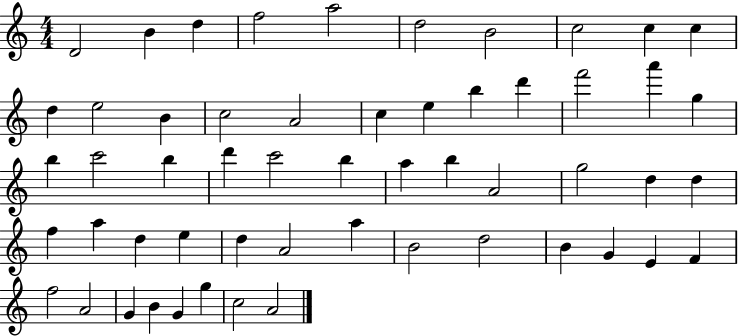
{
  \clef treble
  \numericTimeSignature
  \time 4/4
  \key c \major
  d'2 b'4 d''4 | f''2 a''2 | d''2 b'2 | c''2 c''4 c''4 | \break d''4 e''2 b'4 | c''2 a'2 | c''4 e''4 b''4 d'''4 | f'''2 a'''4 g''4 | \break b''4 c'''2 b''4 | d'''4 c'''2 b''4 | a''4 b''4 a'2 | g''2 d''4 d''4 | \break f''4 a''4 d''4 e''4 | d''4 a'2 a''4 | b'2 d''2 | b'4 g'4 e'4 f'4 | \break f''2 a'2 | g'4 b'4 g'4 g''4 | c''2 a'2 | \bar "|."
}